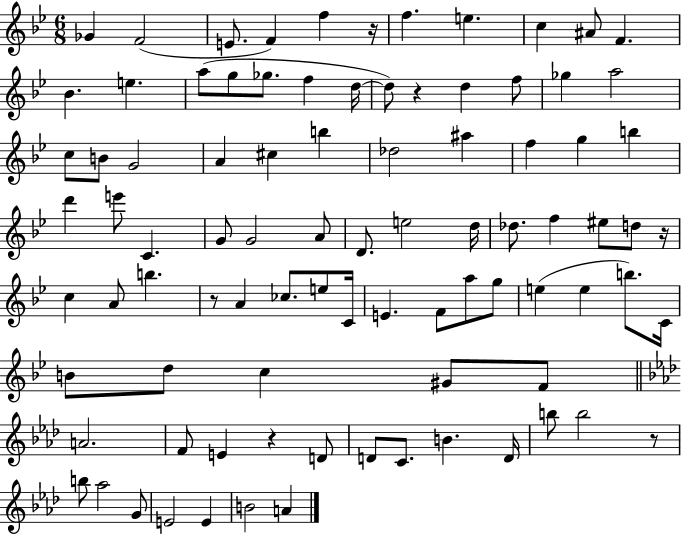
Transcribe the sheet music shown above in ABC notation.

X:1
T:
M:6/8
L:1/8
K:Bb
_G2 (F4 | =E3/2 F2) f2 z/2 | f3 =e3 | c2 ^A F3 |
B3 =e3 | (a g _g3/2 f2 d/2- | d) z2 d2 f | _g2 a4 |
c =B G4 | A2 ^c2 =b2 | _d4 ^a2 | f2 g2 =b2 |
d'2 =e' C3 | G G4 A | D3/2 =e4 d/2 | _d3/2 f2 ^e =d z/2 |
c2 A =b3 | z A2 _c3/2 =e =C/2 | =E3 F a g | (=e2 =e2 =b3/2) C/2 |
=B d c2 ^G F ||
K:Ab
=A6 | F =E2 z2 =D | =D C3/2 =B3 =D/2 | =b =b4 z |
=b a4 G | =E4 =E2 | =B4 =A2 |]